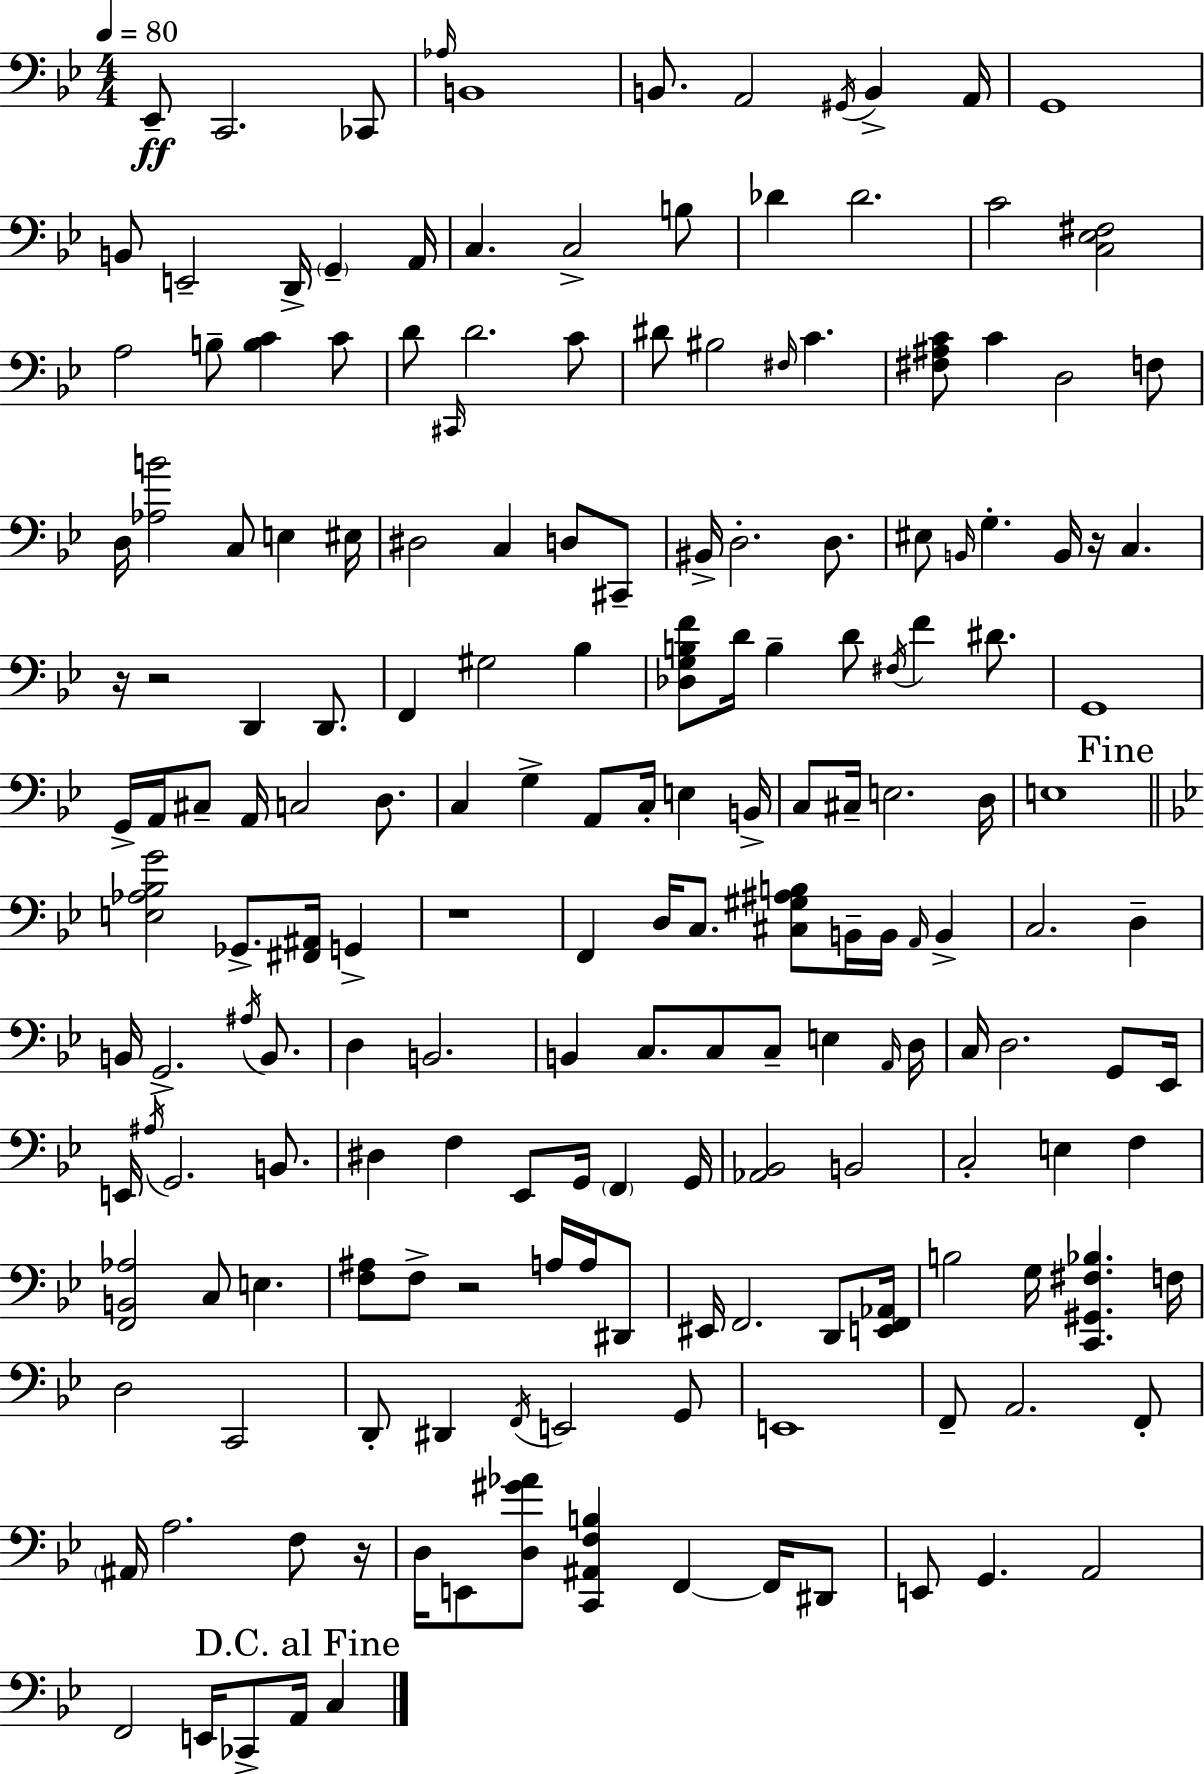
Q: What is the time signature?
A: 4/4